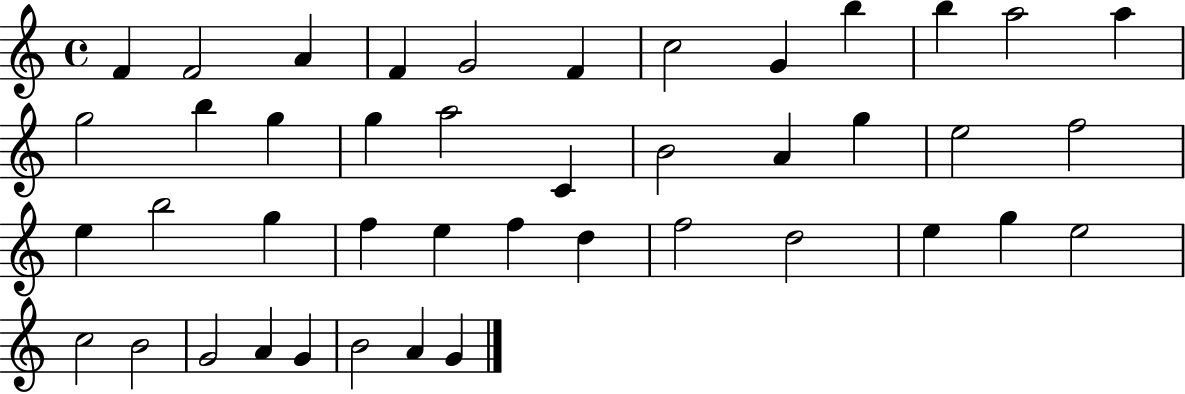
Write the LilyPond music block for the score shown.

{
  \clef treble
  \time 4/4
  \defaultTimeSignature
  \key c \major
  f'4 f'2 a'4 | f'4 g'2 f'4 | c''2 g'4 b''4 | b''4 a''2 a''4 | \break g''2 b''4 g''4 | g''4 a''2 c'4 | b'2 a'4 g''4 | e''2 f''2 | \break e''4 b''2 g''4 | f''4 e''4 f''4 d''4 | f''2 d''2 | e''4 g''4 e''2 | \break c''2 b'2 | g'2 a'4 g'4 | b'2 a'4 g'4 | \bar "|."
}